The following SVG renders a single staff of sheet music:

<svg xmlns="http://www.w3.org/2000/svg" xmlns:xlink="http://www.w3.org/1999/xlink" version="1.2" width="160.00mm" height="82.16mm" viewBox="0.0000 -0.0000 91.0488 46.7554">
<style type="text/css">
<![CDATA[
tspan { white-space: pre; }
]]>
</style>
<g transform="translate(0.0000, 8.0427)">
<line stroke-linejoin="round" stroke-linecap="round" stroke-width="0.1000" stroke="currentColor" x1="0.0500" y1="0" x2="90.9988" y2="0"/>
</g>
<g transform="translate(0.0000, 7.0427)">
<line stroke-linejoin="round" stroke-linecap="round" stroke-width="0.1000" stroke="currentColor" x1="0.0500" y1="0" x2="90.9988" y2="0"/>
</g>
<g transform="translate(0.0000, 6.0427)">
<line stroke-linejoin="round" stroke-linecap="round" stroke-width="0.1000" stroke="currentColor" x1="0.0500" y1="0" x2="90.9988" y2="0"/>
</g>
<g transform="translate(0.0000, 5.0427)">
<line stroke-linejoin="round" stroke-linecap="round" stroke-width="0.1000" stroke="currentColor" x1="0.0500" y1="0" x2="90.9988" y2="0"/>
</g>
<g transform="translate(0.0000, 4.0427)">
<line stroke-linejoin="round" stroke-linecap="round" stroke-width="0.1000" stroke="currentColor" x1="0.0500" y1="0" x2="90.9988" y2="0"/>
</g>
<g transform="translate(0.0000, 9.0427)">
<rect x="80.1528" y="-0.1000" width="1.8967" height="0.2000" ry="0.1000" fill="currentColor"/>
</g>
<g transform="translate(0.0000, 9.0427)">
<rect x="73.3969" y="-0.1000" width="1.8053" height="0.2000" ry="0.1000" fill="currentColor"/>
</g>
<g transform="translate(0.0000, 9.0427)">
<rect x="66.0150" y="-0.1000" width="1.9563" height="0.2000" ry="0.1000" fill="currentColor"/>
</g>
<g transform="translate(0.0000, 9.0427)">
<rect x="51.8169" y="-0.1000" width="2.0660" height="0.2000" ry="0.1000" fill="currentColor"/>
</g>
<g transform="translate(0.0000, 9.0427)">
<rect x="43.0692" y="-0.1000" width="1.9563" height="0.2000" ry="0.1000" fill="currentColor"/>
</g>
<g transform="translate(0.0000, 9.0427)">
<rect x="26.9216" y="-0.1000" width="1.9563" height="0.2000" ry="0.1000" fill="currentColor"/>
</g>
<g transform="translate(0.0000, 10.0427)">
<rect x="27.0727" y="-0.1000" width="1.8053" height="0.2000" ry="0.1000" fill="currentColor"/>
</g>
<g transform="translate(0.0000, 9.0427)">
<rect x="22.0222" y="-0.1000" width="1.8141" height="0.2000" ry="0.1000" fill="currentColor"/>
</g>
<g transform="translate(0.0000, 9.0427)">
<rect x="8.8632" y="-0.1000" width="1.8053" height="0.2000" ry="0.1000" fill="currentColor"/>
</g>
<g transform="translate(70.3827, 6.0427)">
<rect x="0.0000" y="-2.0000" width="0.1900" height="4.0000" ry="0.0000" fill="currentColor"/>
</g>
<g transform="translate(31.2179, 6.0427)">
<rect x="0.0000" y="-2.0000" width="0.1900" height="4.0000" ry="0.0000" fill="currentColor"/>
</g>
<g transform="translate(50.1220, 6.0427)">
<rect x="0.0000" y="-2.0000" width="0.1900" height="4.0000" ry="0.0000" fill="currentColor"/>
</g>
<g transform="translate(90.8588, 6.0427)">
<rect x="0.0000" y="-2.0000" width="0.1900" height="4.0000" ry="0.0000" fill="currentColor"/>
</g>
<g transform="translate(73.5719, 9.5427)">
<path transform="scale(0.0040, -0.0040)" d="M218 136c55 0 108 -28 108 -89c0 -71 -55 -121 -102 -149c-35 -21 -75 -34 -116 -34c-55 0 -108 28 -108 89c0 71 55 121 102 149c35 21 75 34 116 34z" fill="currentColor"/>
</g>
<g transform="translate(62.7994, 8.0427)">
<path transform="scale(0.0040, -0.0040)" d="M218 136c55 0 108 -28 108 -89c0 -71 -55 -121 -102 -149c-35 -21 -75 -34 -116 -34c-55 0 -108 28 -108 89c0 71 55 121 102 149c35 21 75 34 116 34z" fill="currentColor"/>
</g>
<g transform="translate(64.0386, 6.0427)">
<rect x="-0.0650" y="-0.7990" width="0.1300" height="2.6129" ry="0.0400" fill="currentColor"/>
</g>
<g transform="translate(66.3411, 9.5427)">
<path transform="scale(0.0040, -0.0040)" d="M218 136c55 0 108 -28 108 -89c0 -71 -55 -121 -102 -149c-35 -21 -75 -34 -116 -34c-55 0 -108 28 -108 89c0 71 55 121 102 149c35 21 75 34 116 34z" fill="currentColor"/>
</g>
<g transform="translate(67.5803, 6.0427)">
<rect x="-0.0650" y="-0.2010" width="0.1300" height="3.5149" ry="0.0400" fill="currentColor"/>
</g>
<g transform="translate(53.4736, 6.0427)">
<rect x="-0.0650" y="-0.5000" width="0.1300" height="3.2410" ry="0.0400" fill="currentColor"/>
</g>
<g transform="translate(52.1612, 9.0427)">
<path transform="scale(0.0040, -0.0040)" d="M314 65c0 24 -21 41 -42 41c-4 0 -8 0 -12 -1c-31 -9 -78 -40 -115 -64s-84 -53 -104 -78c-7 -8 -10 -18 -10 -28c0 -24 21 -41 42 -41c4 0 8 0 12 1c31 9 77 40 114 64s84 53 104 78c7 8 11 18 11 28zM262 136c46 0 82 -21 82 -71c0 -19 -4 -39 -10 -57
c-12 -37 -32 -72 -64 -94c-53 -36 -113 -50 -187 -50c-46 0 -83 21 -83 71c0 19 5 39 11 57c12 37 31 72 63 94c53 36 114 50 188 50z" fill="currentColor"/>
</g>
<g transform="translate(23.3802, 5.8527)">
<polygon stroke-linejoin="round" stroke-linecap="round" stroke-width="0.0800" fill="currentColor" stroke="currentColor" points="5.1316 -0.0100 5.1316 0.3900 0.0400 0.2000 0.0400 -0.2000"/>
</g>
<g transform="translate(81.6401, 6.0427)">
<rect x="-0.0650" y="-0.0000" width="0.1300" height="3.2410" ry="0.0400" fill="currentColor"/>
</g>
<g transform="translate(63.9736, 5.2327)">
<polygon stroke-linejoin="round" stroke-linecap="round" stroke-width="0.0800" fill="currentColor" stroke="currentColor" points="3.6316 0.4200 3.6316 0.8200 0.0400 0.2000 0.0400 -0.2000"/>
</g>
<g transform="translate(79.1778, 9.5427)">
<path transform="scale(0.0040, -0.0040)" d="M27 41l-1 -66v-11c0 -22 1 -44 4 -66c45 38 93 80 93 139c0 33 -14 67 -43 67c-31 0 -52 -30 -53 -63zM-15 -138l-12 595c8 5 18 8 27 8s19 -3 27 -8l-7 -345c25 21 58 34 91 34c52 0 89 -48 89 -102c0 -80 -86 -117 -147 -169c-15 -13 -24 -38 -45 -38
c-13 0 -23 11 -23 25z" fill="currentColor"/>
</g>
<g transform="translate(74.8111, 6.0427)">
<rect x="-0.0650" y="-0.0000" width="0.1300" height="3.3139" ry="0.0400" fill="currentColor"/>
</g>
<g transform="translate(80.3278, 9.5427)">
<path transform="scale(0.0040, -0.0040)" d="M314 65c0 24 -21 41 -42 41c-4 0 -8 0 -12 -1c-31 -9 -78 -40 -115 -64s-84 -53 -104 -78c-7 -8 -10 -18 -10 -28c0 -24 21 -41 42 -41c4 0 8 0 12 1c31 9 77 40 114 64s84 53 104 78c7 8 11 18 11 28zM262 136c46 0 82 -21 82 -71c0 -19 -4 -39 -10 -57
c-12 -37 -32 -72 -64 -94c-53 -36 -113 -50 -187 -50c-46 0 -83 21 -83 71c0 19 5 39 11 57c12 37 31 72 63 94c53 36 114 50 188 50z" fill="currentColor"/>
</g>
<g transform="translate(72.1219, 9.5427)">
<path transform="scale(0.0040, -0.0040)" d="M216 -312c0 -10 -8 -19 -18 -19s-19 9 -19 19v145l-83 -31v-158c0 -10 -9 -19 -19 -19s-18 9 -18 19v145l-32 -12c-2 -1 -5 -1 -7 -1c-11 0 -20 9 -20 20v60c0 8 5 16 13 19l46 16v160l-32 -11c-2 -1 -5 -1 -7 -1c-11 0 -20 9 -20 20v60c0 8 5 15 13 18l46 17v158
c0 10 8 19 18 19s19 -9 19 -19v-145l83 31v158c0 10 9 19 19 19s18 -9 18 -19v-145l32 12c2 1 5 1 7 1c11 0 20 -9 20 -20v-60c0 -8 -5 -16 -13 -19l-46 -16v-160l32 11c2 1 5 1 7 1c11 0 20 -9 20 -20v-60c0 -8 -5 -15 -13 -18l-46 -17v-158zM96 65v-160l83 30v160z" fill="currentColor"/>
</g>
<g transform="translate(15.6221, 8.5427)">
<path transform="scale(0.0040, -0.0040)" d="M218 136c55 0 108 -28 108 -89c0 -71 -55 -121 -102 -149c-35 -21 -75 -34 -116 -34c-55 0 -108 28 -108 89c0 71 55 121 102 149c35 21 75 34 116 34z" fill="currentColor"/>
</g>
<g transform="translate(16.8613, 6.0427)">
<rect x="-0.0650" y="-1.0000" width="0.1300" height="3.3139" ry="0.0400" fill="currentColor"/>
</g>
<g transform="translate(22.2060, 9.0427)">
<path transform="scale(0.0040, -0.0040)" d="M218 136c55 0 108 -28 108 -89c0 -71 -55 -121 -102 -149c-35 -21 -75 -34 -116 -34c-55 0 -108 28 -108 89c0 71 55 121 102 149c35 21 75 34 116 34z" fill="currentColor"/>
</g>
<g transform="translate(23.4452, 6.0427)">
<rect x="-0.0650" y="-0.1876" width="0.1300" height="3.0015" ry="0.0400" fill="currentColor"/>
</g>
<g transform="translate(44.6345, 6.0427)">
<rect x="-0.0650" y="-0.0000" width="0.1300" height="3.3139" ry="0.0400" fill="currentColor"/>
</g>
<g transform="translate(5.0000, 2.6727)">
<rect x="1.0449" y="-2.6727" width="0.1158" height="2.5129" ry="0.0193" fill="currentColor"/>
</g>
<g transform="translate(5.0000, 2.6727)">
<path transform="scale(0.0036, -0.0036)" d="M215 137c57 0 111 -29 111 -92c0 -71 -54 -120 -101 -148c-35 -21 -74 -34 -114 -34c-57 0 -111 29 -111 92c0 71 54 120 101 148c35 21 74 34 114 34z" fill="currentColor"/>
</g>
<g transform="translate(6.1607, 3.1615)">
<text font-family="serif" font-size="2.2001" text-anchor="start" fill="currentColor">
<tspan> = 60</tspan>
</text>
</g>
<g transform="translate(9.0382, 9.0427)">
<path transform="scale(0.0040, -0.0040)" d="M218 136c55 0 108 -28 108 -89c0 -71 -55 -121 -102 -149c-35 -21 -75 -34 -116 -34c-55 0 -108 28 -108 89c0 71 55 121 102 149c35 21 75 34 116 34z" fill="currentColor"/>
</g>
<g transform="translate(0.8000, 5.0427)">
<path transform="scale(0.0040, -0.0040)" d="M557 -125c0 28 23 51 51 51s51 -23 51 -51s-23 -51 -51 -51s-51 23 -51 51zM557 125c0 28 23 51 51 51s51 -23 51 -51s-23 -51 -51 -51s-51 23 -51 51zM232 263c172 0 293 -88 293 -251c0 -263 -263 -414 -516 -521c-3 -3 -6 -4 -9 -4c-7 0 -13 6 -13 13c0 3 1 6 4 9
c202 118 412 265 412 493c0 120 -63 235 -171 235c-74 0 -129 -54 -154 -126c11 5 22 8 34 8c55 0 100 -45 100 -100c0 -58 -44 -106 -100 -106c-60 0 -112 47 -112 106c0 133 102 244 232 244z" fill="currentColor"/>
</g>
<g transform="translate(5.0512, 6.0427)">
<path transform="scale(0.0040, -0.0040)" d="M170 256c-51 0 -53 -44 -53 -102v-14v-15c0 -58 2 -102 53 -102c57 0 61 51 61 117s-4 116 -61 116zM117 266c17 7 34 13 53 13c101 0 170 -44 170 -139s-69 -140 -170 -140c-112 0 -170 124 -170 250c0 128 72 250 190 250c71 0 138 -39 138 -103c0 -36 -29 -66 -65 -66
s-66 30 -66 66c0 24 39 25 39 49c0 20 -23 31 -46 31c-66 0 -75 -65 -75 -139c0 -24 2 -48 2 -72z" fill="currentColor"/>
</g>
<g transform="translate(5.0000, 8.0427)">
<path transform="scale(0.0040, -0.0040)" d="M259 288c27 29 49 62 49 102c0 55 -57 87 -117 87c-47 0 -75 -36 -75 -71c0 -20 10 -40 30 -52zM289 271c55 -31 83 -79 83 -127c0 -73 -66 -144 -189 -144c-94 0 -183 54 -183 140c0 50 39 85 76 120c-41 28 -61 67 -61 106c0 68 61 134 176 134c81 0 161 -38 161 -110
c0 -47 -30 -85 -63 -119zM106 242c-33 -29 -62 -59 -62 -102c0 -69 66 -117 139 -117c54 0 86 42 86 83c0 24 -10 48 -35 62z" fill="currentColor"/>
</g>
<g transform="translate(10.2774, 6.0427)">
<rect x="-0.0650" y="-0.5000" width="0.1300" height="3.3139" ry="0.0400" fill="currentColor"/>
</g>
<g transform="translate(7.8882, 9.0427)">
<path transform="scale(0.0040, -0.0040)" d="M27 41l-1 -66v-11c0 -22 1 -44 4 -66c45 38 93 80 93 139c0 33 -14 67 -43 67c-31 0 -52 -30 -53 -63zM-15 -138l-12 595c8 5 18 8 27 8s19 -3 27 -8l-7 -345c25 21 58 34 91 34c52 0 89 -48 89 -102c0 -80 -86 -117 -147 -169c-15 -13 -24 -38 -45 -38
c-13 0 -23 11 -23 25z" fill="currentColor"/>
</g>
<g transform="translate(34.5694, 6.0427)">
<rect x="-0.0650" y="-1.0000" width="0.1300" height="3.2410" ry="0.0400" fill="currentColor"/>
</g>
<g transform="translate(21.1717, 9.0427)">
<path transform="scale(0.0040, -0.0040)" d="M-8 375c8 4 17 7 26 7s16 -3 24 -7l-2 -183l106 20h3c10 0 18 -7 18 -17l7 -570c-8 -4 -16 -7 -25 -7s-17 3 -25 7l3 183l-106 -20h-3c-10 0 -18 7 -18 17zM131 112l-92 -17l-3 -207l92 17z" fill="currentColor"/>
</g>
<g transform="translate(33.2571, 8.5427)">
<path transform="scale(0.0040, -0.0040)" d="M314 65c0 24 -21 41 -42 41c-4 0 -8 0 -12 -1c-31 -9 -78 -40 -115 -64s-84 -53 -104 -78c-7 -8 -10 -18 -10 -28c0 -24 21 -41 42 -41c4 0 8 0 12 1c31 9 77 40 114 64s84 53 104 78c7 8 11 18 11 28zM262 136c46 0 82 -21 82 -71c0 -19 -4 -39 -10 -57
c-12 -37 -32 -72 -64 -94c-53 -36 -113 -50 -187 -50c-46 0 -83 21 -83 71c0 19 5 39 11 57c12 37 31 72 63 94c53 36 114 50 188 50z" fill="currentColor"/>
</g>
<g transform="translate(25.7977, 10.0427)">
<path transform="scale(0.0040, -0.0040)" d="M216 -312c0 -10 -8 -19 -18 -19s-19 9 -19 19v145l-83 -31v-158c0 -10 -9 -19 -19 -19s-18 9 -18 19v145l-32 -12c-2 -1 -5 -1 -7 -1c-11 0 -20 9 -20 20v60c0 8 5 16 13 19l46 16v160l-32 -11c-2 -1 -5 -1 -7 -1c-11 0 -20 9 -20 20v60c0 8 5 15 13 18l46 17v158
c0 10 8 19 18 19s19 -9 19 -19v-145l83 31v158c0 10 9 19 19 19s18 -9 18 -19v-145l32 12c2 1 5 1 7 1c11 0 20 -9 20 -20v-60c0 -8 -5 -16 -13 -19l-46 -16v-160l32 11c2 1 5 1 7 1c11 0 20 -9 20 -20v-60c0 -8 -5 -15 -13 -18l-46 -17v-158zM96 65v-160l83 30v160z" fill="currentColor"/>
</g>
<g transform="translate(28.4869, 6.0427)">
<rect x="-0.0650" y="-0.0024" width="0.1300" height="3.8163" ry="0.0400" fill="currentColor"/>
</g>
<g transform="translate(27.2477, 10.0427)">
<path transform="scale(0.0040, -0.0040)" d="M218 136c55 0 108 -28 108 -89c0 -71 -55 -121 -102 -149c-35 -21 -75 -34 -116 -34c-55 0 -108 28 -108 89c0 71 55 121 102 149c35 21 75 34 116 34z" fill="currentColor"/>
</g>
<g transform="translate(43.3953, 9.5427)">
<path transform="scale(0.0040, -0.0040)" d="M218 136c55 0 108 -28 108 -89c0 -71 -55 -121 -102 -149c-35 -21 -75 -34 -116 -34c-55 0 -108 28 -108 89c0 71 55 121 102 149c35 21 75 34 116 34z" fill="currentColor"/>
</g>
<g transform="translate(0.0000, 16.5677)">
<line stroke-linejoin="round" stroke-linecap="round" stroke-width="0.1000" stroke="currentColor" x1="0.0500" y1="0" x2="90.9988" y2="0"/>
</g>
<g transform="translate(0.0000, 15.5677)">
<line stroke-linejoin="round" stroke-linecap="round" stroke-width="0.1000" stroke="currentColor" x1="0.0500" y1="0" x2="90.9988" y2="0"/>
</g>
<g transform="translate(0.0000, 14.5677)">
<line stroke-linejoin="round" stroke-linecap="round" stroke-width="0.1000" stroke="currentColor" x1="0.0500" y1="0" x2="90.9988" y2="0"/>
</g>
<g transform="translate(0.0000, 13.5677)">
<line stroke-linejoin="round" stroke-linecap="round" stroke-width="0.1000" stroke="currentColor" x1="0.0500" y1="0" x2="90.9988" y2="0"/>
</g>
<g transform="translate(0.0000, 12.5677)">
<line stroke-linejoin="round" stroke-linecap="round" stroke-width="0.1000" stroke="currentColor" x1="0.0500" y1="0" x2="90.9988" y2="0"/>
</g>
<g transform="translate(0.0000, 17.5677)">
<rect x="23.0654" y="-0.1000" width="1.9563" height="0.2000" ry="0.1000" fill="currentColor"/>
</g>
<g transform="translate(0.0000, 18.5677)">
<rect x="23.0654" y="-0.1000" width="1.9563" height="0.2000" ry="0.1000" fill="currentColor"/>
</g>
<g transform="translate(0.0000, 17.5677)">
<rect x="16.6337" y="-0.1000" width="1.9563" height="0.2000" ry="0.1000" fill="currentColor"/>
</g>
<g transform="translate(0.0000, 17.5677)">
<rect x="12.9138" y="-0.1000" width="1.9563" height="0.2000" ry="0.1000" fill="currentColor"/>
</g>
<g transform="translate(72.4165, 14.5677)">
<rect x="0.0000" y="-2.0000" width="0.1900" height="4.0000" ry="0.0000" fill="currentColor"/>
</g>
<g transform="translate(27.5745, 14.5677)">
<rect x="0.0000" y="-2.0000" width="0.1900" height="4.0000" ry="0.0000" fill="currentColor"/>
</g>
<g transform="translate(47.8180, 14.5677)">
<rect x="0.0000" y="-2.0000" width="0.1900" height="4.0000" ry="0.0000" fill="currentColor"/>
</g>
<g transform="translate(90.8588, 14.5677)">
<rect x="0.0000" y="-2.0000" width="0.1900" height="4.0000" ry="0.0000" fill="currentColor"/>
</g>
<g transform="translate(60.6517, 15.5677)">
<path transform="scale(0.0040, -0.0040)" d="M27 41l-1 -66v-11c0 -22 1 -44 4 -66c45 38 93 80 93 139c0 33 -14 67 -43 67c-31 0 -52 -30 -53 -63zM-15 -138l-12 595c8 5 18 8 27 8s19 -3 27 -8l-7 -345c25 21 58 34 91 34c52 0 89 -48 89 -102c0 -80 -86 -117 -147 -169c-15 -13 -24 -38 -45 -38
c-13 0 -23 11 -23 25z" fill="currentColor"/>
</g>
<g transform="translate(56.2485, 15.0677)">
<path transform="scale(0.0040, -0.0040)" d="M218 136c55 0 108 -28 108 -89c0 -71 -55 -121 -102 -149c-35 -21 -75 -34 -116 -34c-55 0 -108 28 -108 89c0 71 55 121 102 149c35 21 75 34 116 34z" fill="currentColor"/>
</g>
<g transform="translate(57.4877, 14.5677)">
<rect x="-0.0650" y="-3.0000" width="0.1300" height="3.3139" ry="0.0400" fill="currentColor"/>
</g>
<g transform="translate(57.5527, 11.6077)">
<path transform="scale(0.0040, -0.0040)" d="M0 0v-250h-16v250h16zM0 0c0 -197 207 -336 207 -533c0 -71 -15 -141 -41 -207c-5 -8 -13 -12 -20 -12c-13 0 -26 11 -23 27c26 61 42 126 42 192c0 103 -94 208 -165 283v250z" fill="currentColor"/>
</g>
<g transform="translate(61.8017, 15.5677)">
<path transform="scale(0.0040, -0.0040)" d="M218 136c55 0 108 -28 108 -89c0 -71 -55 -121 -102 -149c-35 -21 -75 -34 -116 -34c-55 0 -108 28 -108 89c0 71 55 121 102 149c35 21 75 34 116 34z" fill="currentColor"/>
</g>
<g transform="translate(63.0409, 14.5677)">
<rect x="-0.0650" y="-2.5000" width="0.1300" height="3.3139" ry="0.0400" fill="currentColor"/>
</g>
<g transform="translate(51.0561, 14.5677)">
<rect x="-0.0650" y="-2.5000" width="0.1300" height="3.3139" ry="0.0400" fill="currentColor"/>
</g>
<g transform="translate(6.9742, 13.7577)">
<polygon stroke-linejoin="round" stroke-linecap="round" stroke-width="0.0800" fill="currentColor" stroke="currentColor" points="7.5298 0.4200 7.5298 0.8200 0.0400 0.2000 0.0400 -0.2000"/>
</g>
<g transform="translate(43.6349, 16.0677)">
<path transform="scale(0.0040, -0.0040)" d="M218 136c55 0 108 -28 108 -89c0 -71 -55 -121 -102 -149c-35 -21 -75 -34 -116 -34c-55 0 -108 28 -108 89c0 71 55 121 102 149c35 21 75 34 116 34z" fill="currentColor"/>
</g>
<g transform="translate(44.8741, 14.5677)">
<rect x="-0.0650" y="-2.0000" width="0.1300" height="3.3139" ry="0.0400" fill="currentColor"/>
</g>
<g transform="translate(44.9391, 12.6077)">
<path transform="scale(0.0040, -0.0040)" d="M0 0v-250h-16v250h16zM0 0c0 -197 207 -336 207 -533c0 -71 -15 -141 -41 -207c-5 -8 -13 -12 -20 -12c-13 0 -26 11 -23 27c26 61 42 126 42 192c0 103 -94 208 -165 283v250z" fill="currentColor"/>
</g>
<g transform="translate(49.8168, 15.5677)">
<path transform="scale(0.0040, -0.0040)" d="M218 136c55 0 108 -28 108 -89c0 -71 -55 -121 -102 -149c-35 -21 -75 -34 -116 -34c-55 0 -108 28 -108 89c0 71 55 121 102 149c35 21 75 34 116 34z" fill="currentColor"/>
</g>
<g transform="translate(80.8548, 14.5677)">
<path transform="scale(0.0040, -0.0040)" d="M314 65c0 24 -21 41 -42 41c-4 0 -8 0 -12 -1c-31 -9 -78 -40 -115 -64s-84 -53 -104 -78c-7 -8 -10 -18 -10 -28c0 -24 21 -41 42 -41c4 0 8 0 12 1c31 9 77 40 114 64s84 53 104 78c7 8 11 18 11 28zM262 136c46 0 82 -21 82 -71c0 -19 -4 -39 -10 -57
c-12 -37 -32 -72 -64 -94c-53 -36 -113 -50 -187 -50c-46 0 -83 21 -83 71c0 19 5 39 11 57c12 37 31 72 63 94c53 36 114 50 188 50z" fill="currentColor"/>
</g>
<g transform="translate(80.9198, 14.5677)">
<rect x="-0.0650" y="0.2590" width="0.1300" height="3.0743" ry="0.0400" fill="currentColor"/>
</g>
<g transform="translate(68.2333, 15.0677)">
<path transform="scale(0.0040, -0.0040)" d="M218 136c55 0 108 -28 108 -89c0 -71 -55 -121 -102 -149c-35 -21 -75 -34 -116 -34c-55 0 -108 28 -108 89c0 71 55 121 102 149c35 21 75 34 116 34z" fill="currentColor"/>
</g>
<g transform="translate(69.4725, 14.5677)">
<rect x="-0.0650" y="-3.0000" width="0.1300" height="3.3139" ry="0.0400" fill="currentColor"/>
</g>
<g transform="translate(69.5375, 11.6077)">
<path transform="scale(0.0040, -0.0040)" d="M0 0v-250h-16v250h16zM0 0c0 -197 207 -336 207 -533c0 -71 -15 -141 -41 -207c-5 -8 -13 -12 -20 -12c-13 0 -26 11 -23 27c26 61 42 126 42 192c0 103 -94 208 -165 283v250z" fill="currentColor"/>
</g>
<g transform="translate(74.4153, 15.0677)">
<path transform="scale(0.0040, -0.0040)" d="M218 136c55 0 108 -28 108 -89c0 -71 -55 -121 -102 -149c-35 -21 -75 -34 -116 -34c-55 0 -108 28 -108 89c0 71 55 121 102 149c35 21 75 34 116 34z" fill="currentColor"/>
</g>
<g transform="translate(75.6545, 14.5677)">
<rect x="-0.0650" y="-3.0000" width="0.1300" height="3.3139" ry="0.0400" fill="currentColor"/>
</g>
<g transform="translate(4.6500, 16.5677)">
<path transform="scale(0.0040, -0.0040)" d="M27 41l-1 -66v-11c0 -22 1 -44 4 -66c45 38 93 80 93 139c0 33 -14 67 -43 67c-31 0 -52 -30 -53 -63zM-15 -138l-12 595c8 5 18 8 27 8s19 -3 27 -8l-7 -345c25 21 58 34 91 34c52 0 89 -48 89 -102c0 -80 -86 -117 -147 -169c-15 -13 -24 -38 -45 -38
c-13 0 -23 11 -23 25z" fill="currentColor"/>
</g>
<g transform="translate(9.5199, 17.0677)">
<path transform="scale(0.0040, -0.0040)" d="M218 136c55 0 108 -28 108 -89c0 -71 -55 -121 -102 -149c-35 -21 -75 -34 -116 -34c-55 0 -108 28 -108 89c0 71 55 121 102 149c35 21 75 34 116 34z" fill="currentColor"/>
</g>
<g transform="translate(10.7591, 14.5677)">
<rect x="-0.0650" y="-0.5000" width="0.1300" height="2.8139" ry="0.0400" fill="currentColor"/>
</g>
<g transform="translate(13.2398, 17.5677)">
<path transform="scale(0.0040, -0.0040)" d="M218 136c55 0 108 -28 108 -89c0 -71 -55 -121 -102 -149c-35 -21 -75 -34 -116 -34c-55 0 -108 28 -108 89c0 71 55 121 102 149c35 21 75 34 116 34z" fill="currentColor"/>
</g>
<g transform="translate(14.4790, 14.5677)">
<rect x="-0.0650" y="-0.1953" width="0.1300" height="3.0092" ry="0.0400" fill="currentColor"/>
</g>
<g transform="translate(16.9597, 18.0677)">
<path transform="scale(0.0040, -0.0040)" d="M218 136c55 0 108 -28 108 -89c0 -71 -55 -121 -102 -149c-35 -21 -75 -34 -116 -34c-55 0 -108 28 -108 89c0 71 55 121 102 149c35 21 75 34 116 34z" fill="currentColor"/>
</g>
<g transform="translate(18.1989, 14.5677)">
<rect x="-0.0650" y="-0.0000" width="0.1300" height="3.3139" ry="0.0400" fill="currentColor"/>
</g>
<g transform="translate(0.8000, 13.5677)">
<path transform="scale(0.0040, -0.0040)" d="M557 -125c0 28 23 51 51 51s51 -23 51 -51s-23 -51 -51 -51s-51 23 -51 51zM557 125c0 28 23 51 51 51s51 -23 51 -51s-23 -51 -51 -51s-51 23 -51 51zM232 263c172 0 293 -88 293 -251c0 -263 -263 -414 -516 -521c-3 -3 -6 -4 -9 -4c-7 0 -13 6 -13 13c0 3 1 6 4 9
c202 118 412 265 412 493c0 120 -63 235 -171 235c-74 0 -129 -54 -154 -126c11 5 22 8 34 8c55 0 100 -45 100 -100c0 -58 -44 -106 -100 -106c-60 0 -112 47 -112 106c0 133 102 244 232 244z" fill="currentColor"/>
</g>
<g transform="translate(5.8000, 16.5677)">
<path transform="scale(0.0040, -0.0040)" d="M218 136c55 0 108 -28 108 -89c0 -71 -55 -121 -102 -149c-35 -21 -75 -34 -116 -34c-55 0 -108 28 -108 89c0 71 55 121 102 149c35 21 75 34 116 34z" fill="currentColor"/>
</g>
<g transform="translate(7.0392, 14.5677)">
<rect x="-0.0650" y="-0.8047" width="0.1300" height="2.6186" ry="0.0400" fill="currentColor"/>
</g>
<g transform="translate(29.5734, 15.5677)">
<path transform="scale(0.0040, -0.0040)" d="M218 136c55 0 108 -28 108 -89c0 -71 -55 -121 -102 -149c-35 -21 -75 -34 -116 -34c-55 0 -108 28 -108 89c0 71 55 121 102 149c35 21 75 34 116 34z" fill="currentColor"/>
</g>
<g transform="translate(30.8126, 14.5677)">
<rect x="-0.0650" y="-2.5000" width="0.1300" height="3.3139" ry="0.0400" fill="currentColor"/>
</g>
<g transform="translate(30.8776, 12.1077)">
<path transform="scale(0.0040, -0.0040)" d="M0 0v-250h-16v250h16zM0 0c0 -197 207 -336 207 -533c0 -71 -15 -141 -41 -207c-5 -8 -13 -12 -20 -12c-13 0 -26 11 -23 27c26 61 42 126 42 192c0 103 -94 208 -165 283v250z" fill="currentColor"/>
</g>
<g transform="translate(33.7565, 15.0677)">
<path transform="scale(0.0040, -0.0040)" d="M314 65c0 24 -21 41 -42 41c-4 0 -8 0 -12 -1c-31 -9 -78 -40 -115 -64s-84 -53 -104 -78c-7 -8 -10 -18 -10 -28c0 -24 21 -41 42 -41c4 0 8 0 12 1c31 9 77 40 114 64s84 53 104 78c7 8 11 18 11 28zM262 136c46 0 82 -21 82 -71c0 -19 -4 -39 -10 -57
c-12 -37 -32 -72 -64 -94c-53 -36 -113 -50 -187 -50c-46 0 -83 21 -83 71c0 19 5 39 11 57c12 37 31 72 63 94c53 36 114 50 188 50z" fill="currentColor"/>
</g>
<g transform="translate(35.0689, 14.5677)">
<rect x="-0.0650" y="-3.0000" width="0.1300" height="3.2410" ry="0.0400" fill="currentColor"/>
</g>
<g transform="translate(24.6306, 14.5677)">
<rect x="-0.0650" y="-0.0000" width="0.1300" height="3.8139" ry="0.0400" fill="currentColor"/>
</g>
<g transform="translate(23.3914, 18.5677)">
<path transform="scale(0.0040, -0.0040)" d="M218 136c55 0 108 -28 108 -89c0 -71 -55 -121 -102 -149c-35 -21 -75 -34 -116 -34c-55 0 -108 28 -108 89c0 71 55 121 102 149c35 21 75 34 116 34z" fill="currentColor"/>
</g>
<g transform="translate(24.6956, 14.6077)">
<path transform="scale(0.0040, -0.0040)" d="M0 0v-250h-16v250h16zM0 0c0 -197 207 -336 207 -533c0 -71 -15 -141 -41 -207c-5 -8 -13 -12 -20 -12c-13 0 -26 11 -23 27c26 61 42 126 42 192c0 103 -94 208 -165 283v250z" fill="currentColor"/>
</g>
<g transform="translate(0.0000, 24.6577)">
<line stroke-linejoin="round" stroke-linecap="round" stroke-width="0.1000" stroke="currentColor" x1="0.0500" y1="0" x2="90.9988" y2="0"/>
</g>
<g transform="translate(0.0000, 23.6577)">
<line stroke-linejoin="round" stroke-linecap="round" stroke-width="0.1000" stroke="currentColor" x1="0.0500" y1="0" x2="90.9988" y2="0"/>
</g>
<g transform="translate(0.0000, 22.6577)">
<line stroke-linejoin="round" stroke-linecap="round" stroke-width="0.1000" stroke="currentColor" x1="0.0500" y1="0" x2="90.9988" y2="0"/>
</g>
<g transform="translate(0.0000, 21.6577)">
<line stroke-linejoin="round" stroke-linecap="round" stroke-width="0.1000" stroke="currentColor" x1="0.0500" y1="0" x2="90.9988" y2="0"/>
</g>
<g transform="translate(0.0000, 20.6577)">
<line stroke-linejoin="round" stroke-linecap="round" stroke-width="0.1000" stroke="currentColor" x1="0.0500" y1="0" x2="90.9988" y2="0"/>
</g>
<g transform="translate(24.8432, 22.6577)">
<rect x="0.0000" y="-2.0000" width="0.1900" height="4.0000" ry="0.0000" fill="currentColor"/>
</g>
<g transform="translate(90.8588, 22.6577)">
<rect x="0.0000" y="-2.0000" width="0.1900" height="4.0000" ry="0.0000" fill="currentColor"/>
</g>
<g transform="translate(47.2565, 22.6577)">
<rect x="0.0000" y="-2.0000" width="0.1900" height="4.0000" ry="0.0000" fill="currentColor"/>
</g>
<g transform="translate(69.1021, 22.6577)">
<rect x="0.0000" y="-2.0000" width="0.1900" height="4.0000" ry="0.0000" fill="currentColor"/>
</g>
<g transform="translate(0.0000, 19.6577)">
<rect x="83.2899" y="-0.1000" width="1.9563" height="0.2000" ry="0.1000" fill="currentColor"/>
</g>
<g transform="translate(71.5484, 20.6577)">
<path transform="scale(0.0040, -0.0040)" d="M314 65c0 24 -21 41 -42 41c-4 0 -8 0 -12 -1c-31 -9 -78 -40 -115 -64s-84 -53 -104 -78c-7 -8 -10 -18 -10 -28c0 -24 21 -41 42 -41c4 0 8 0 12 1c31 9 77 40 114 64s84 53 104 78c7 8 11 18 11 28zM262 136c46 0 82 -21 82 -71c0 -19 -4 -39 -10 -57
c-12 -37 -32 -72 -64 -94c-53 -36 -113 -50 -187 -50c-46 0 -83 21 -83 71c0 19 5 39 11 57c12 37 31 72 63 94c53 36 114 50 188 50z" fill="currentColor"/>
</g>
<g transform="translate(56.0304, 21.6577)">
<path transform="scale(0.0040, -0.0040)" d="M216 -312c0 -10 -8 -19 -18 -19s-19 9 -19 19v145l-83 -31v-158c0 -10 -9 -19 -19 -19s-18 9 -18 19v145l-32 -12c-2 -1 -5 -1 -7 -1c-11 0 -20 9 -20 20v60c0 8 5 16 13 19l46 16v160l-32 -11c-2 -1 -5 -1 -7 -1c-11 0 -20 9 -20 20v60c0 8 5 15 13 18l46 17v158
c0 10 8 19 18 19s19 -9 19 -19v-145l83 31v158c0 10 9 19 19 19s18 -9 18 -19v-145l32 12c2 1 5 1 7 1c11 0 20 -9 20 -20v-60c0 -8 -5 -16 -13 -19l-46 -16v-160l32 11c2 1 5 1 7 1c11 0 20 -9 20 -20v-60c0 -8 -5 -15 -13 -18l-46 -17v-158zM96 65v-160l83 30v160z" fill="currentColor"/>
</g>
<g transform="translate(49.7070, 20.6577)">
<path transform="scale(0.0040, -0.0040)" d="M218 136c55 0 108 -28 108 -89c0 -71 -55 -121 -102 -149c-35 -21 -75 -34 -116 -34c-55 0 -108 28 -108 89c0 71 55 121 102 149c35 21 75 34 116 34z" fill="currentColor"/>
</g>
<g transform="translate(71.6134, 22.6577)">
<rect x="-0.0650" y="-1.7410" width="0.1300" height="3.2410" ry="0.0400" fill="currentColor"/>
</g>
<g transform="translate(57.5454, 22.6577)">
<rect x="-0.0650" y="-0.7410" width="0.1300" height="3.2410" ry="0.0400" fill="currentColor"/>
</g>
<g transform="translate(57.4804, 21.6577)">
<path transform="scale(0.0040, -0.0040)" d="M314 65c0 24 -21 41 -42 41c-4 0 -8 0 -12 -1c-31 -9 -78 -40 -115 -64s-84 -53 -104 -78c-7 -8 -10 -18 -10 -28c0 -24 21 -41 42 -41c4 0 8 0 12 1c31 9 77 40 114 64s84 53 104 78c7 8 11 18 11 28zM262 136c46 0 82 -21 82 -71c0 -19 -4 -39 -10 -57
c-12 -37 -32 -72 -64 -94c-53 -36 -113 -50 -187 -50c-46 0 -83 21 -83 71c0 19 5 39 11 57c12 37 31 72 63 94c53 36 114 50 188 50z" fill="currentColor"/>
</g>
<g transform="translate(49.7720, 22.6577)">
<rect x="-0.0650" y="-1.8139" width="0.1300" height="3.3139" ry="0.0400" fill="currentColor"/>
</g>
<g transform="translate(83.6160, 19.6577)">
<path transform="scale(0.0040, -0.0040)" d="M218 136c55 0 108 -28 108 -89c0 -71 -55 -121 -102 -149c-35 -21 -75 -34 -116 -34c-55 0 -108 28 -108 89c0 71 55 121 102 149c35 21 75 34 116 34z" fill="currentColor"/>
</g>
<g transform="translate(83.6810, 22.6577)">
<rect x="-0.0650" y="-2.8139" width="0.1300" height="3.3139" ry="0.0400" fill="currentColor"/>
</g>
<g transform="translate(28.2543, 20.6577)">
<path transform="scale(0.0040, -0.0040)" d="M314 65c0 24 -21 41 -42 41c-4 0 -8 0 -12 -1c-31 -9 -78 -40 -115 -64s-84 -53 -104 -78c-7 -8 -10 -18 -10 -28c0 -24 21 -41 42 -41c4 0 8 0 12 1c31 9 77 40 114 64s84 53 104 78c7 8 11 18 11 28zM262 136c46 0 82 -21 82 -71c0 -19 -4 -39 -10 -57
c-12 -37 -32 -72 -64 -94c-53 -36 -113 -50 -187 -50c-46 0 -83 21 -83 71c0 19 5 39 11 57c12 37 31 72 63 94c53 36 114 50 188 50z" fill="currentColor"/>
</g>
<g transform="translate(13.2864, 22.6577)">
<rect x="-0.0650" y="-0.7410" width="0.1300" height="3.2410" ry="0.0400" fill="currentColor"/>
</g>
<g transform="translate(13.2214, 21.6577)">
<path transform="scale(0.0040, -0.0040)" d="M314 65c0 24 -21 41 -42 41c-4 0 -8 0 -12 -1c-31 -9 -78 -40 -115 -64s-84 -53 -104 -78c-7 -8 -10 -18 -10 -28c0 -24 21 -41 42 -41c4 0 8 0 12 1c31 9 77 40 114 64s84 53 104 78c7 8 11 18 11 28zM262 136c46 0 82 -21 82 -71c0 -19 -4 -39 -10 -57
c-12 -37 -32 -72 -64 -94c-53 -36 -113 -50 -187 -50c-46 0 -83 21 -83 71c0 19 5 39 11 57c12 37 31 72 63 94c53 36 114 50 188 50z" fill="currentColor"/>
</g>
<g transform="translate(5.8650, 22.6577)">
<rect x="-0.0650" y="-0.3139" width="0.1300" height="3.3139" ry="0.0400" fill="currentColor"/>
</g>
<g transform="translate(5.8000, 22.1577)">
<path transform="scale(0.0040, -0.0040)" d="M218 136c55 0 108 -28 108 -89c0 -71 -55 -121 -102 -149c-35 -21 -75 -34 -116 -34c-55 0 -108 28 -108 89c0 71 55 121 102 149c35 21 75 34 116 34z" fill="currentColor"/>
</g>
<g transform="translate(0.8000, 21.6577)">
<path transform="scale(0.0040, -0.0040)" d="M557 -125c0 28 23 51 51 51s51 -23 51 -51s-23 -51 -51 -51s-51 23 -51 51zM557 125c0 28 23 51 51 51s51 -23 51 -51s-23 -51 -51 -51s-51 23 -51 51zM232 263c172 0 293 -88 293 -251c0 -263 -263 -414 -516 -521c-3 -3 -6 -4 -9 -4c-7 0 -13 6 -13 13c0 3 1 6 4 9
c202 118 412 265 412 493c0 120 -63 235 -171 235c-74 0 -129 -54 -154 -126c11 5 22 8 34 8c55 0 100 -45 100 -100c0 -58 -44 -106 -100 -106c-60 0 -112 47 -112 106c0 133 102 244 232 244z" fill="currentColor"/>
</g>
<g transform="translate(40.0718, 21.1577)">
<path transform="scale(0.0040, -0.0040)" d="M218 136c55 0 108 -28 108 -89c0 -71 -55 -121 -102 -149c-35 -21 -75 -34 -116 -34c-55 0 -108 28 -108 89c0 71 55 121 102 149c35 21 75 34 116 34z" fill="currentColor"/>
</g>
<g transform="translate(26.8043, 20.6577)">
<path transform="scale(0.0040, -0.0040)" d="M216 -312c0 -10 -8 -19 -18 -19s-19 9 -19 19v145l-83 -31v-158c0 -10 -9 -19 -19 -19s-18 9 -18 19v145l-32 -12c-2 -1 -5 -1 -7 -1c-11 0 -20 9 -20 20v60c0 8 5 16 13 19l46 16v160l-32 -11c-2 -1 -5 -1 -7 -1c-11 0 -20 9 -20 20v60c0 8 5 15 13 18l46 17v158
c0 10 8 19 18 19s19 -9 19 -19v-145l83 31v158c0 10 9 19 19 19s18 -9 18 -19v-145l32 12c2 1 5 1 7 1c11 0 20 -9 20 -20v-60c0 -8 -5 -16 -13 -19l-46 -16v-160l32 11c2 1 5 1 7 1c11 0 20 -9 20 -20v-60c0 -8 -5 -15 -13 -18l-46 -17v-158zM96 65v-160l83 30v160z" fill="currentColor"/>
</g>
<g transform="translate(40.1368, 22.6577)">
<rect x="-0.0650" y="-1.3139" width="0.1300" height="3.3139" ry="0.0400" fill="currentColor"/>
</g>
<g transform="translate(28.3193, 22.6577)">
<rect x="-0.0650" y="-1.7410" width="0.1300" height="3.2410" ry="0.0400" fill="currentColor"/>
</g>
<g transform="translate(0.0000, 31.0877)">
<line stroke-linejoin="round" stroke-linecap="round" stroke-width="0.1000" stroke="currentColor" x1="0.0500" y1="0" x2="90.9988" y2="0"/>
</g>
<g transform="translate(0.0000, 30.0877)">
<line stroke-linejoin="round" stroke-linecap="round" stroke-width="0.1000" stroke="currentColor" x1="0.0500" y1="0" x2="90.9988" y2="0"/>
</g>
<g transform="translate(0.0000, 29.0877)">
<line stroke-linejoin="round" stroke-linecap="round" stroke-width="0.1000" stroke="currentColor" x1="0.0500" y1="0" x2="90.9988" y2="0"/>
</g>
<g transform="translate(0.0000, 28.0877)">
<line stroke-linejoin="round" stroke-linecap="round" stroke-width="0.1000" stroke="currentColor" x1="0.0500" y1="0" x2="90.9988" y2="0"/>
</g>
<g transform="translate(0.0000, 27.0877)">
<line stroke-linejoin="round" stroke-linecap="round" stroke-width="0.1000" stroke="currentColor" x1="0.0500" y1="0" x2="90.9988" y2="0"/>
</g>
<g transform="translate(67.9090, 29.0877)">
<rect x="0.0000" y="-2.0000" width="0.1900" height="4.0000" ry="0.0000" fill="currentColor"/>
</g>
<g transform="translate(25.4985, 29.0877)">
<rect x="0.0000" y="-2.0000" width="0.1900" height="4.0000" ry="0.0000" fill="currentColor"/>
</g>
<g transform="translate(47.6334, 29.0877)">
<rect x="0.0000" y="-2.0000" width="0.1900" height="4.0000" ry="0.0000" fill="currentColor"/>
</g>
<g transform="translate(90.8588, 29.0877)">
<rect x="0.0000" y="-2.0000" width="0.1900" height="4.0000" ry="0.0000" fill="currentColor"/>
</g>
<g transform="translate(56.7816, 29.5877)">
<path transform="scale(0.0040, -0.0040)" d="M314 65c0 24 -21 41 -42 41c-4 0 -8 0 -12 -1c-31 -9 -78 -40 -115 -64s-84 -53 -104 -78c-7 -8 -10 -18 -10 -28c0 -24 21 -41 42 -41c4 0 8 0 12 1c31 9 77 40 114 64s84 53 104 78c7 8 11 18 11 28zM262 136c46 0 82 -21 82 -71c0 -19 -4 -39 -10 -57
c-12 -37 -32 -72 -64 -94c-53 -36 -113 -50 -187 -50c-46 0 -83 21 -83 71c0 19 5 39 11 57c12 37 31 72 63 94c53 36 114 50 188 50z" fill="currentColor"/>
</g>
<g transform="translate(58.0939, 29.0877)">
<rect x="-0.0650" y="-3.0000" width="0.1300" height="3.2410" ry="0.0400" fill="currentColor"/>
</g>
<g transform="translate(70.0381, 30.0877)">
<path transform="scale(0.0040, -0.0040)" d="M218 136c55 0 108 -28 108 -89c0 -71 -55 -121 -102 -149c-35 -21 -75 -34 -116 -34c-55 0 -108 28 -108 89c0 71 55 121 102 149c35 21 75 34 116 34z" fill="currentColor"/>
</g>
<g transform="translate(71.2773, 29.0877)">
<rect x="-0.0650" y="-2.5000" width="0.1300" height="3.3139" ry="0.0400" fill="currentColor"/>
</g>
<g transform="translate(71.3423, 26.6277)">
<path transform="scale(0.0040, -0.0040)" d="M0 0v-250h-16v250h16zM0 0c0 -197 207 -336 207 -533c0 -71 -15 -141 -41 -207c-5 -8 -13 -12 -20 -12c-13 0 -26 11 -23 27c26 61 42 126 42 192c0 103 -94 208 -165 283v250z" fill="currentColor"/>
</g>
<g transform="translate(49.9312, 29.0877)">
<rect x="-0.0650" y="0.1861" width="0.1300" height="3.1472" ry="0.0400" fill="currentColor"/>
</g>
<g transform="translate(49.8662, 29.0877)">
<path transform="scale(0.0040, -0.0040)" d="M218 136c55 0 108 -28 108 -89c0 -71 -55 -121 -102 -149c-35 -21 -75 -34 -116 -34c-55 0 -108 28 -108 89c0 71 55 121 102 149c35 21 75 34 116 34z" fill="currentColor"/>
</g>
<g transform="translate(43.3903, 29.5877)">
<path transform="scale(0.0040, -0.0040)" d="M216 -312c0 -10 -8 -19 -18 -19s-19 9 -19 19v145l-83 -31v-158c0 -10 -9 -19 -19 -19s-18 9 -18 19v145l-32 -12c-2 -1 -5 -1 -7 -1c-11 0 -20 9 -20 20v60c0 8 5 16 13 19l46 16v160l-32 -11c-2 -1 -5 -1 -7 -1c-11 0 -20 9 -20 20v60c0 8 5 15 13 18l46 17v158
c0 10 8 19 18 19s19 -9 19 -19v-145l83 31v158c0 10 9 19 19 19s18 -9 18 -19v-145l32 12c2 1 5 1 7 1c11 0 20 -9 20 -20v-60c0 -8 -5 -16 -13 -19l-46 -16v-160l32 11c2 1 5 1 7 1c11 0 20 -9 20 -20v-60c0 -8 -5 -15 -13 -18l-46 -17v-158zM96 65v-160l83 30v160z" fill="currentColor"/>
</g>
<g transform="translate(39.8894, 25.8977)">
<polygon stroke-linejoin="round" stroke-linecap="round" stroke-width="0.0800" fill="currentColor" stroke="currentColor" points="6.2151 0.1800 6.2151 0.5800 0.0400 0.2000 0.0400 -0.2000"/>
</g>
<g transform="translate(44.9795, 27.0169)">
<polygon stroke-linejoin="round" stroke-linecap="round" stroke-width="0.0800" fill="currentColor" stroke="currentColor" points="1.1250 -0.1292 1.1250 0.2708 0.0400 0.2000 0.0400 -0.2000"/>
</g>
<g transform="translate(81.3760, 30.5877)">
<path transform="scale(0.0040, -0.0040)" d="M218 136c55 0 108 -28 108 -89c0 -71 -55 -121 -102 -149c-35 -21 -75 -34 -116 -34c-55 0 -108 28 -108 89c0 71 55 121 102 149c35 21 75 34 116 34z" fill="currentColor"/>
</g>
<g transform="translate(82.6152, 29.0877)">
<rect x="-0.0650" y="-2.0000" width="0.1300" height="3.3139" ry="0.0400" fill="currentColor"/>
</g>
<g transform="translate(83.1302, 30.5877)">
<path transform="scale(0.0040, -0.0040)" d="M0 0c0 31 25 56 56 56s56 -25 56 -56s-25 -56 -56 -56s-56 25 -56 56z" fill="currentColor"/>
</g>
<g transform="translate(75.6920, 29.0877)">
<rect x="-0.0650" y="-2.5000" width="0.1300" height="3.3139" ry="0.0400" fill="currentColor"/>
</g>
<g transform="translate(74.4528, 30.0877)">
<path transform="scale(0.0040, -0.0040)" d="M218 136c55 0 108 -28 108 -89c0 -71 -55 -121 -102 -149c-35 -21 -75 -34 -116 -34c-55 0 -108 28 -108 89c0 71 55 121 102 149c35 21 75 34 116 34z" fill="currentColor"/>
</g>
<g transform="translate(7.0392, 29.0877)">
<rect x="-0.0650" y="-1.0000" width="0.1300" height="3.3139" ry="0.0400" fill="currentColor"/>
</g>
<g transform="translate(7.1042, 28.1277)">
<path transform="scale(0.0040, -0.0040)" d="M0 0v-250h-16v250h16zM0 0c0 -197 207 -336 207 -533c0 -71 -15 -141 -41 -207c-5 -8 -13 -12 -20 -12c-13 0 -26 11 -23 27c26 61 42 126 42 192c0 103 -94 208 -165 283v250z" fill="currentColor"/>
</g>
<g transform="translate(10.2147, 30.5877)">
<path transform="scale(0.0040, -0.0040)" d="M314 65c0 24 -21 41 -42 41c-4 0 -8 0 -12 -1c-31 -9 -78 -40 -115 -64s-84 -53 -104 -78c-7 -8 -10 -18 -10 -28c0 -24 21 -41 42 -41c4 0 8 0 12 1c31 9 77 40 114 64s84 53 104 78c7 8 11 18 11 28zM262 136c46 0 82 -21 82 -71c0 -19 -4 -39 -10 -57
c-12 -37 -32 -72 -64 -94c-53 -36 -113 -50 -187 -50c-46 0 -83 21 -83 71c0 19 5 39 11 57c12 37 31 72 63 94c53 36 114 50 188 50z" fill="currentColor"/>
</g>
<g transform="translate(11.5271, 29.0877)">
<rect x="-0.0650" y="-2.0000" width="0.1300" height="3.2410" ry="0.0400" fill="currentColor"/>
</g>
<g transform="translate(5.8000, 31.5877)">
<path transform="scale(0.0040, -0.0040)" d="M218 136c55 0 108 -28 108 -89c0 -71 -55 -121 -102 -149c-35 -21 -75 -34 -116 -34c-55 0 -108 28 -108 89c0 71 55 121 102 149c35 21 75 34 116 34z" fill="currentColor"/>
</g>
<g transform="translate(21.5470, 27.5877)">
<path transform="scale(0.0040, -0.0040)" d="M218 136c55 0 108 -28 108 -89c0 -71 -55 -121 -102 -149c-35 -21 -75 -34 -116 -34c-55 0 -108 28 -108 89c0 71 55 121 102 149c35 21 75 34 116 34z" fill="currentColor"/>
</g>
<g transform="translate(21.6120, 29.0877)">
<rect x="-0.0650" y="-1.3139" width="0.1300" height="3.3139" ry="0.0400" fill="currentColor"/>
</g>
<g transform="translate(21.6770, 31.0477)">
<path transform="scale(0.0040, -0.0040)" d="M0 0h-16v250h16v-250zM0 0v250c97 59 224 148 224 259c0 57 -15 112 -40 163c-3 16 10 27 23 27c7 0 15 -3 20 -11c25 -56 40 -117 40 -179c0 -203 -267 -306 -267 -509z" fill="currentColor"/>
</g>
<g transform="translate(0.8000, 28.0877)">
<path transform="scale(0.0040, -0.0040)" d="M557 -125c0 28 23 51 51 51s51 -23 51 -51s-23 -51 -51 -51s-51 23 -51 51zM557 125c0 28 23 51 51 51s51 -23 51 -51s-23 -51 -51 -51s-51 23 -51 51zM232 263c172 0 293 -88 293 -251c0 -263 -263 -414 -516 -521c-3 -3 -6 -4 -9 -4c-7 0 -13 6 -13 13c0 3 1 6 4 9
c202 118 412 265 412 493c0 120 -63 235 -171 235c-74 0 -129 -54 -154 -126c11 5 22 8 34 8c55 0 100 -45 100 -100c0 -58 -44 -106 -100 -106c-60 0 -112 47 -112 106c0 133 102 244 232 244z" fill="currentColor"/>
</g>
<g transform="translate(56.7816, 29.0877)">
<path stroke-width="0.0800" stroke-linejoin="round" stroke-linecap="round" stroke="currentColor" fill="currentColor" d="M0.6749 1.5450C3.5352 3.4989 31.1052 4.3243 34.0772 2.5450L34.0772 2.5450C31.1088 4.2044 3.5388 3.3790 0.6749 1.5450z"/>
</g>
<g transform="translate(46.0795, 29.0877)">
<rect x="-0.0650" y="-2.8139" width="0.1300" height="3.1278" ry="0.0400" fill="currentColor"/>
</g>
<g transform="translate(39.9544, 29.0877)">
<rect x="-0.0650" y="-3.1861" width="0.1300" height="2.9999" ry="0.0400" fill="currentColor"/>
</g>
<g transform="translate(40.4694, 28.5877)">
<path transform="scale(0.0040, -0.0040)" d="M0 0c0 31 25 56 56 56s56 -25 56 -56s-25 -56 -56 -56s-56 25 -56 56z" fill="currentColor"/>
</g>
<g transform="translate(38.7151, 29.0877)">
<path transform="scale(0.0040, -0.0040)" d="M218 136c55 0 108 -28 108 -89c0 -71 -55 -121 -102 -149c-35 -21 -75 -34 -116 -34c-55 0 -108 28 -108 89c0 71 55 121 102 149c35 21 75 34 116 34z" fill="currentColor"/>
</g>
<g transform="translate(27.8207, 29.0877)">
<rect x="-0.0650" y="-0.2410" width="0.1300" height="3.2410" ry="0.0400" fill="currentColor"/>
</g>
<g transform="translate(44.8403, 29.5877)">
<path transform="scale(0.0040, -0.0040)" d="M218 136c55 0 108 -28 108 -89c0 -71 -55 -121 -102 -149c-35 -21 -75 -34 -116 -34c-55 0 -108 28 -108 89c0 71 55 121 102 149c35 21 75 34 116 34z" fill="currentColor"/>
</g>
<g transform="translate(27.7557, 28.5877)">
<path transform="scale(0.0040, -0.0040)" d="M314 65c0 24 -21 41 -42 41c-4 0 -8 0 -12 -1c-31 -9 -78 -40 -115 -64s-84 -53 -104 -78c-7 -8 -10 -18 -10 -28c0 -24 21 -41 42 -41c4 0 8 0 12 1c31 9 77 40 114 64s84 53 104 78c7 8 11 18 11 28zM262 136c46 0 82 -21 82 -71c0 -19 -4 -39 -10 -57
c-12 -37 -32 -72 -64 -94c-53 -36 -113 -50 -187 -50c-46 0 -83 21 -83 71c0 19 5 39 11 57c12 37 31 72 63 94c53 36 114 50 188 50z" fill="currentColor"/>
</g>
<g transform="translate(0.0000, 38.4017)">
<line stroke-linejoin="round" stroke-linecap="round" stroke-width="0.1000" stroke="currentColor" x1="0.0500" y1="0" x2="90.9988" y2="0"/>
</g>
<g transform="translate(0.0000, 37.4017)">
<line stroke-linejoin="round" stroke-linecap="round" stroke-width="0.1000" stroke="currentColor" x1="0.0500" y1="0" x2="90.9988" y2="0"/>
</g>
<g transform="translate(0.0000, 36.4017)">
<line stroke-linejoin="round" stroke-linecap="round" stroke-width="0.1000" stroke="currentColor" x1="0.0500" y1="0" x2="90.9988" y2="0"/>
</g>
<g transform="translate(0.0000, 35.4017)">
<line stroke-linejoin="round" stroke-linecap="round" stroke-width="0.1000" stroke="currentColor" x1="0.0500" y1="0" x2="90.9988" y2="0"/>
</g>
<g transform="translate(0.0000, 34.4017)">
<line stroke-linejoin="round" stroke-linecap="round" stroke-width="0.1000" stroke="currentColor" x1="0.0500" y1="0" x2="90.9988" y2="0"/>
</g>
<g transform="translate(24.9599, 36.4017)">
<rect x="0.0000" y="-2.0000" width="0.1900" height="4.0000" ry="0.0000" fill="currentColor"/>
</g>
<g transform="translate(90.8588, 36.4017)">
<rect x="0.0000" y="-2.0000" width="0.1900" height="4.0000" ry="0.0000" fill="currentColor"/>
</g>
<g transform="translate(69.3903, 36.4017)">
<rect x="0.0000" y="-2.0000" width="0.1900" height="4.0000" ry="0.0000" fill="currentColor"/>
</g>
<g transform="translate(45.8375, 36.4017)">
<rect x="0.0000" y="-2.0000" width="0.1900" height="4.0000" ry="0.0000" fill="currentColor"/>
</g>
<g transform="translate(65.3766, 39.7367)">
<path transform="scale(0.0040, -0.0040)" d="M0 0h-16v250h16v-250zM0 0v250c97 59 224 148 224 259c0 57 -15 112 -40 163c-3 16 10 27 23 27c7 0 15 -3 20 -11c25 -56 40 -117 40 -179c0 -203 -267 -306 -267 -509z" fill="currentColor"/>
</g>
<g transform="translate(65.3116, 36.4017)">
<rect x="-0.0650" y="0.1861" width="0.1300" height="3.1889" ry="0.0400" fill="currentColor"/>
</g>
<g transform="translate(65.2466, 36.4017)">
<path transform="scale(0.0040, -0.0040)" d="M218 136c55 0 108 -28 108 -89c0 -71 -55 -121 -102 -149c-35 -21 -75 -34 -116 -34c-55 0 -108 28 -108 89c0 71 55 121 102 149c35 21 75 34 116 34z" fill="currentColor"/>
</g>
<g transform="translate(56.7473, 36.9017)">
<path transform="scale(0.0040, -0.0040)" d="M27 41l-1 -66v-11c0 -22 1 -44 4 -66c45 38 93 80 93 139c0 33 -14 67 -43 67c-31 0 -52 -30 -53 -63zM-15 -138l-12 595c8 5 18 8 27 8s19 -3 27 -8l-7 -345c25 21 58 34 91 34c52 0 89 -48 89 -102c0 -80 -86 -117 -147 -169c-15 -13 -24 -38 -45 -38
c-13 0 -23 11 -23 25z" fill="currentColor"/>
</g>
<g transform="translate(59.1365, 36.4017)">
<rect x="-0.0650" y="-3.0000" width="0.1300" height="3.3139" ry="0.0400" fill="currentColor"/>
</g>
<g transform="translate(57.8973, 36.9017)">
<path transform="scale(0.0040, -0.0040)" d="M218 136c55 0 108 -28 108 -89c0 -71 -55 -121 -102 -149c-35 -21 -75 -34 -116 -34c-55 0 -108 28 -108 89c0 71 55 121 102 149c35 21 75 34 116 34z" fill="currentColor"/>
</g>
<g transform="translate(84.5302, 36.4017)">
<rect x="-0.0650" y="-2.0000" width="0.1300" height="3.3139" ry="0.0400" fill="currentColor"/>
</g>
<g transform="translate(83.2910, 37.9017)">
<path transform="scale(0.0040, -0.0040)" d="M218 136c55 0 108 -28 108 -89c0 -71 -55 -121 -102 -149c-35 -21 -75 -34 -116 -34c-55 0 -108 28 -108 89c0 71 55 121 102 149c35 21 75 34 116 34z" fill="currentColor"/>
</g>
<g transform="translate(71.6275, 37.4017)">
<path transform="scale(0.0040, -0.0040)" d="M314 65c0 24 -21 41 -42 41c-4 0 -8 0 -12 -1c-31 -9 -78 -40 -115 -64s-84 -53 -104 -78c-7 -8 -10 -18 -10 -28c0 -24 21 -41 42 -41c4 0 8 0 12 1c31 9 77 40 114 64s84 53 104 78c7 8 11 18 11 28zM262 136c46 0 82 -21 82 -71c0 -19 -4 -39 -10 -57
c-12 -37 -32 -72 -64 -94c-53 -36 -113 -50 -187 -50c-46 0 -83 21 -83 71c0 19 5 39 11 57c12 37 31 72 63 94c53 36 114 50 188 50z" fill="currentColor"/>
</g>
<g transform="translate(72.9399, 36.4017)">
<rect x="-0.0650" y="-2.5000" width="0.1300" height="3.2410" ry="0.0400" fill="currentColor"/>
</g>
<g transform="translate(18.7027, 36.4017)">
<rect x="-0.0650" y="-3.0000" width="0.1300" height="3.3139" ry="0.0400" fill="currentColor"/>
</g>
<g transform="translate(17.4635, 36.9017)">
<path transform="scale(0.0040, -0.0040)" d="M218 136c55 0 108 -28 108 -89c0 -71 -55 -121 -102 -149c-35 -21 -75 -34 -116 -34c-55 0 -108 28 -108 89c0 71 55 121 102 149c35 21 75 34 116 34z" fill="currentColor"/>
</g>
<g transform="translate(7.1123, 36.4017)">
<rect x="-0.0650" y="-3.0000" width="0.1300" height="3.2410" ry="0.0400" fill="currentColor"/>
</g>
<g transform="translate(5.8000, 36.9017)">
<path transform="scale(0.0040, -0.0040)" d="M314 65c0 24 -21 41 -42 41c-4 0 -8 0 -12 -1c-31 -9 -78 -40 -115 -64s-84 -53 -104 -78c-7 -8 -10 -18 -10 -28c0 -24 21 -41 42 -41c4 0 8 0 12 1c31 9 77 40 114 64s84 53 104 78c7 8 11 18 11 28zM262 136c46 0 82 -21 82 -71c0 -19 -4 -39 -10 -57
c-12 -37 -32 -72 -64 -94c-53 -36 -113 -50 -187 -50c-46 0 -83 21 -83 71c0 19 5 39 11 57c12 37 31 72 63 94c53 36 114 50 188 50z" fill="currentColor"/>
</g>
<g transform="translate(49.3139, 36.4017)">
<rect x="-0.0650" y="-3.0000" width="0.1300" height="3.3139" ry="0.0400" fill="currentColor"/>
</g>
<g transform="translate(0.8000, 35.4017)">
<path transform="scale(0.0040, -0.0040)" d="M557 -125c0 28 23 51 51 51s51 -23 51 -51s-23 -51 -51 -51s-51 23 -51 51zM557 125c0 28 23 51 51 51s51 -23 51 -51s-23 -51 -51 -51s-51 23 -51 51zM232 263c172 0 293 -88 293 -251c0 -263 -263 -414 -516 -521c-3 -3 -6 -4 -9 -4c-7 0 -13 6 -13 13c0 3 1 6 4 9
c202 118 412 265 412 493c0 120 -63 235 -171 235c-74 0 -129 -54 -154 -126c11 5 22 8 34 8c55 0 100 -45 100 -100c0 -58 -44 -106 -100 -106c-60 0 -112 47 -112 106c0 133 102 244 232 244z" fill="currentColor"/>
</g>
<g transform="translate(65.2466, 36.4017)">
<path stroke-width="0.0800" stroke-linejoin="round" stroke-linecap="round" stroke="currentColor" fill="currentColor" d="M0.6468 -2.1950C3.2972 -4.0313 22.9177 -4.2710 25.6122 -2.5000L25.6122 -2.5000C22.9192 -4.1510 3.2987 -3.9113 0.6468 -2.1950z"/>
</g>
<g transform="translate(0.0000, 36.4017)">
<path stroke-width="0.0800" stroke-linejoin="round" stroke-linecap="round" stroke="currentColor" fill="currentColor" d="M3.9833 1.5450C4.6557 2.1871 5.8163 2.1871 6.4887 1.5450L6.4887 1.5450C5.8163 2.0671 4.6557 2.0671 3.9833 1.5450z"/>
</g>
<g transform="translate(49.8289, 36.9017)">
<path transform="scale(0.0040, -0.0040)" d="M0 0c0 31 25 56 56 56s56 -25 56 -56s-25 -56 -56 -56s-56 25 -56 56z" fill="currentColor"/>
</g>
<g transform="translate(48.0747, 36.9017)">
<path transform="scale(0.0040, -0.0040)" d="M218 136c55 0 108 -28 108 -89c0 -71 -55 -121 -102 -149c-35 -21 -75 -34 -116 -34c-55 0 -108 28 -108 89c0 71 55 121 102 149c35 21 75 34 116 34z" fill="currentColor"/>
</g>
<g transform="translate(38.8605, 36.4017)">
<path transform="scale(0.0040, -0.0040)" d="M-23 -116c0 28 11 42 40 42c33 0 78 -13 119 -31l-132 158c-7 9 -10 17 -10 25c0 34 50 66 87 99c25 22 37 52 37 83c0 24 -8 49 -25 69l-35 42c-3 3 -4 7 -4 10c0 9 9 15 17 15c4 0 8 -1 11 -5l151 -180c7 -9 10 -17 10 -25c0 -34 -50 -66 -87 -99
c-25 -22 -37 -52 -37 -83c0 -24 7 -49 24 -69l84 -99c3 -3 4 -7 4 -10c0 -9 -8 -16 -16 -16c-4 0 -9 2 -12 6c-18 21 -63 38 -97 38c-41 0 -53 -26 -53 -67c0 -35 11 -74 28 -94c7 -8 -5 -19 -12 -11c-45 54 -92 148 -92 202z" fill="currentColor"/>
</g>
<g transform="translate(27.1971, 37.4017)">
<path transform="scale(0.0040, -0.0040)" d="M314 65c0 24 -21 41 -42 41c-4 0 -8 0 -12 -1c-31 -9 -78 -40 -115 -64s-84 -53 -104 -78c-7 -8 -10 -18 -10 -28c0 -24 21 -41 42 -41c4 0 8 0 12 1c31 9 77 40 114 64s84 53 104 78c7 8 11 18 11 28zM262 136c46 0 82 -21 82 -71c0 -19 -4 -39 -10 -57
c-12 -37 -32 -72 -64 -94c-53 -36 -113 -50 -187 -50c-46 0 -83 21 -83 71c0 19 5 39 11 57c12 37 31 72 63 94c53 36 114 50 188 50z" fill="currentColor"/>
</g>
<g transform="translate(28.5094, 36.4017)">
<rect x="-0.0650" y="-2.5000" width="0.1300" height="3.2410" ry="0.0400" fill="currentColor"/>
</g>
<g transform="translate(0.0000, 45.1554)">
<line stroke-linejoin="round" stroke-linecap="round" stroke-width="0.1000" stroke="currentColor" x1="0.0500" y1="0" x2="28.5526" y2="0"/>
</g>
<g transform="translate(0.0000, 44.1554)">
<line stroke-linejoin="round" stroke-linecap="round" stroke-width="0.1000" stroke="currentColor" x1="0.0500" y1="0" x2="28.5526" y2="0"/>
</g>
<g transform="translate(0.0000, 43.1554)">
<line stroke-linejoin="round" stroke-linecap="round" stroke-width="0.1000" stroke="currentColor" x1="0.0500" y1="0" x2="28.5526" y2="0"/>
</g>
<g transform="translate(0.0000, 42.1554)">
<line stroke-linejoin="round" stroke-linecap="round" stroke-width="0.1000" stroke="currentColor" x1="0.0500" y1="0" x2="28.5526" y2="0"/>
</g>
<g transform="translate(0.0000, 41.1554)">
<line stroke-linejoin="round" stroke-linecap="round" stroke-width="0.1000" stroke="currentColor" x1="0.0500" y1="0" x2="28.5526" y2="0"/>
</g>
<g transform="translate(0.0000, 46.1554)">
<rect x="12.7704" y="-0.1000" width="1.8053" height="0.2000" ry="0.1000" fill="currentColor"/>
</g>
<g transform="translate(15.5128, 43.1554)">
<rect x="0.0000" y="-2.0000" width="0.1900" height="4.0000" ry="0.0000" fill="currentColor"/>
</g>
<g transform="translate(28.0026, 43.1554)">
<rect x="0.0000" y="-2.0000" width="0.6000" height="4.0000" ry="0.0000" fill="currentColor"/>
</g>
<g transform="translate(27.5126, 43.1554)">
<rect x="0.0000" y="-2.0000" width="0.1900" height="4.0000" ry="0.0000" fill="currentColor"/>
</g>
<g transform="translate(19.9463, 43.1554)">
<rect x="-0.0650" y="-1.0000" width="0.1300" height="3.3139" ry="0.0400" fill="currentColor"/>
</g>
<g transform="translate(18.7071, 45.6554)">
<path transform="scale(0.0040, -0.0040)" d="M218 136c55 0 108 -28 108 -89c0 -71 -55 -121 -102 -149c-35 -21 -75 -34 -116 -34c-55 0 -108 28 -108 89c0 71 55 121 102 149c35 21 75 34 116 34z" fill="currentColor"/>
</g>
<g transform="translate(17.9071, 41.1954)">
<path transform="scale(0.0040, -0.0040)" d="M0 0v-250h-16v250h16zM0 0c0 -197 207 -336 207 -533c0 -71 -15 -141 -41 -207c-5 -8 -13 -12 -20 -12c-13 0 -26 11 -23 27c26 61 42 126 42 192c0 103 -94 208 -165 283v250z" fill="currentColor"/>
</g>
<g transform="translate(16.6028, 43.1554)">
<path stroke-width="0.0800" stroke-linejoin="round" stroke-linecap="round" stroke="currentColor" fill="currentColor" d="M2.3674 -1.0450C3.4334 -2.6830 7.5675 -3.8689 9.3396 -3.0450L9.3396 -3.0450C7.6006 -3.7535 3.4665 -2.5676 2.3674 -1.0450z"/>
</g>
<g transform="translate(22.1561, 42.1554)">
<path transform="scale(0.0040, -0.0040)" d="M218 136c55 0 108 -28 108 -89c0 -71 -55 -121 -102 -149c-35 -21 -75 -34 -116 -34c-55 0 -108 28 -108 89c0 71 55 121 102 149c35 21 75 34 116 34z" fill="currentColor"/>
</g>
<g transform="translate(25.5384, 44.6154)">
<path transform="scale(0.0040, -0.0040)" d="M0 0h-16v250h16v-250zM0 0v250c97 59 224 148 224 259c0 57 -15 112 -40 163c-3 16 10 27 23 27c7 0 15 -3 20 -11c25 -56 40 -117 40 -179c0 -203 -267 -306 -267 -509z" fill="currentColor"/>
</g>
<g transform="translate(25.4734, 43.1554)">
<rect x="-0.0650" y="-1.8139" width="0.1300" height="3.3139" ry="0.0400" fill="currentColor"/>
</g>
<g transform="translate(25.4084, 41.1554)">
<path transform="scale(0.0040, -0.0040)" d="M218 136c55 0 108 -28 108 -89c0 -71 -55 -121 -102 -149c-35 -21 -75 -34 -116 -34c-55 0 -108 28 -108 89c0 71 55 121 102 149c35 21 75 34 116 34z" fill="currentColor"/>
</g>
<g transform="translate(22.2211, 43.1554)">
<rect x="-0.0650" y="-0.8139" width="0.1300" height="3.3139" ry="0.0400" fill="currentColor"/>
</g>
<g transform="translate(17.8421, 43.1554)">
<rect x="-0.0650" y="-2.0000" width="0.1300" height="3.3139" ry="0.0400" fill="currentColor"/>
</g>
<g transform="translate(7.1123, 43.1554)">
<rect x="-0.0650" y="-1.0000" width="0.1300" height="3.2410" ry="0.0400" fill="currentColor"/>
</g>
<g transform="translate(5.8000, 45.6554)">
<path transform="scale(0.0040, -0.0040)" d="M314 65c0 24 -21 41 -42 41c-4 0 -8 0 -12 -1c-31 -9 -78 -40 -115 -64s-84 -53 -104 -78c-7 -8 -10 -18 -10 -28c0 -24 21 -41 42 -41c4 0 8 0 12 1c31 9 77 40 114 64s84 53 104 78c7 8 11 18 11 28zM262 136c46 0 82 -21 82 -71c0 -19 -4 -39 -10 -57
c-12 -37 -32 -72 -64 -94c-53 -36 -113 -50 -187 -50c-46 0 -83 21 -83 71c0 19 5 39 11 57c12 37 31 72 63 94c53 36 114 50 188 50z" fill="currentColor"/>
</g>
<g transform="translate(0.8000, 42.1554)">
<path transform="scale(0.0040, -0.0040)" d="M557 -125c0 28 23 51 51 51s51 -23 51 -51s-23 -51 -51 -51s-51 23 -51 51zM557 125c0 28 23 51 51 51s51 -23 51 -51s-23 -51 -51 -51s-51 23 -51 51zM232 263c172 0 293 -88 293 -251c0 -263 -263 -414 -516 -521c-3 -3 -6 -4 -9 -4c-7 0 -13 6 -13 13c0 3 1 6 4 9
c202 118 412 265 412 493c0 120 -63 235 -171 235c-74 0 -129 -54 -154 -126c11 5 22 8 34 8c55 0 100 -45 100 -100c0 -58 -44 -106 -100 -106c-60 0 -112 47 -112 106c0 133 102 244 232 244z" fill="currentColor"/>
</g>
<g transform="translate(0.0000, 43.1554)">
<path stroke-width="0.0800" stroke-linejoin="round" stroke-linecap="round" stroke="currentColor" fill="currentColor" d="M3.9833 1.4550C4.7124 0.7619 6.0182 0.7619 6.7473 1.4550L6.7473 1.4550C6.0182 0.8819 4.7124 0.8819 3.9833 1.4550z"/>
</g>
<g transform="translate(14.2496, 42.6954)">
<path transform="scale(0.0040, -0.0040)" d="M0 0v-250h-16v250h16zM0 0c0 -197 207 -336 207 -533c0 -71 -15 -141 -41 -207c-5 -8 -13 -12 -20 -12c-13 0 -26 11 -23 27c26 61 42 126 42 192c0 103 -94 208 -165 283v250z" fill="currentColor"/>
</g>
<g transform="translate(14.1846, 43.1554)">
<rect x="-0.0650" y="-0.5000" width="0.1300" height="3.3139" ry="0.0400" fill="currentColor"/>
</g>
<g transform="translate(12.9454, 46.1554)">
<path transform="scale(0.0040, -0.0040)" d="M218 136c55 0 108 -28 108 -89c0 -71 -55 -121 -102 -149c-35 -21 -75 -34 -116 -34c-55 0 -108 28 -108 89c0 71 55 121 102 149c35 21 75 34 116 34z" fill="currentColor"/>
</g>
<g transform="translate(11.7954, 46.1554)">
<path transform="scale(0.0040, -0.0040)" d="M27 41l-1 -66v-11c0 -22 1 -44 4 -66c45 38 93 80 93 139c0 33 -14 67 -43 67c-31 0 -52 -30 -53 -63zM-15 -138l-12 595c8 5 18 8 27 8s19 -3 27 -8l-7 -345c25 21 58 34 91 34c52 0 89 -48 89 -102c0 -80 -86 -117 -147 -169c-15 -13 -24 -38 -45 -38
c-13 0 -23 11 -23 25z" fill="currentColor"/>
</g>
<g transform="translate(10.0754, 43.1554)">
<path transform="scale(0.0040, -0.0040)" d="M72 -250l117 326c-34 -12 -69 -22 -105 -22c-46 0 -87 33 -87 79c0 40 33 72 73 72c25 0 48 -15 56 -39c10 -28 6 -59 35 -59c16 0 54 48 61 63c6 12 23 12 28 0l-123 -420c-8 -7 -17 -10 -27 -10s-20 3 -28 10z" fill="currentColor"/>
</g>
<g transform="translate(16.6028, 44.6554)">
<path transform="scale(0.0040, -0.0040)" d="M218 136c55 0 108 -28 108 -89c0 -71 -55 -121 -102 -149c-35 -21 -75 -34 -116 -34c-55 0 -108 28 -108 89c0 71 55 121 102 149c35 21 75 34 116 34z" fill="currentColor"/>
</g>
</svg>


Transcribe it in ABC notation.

X:1
T:
M:6/8
L:1/8
Q:1/4=60
K:C clef=bass
_E,,2 F,,2 =E,, ^C,, | F,,4 D,,2 | E,,4 G,, D,, | ^D,,2 _D,,4 |
_G,, F,, E,, D,,2 C,, | B,, C,4 A,, | B,,2 C, _B,,2 C, | C,2 D,4 |
E,2 F,4 | ^A,4 G,2 | A,2 ^F,4 | A,4 C2 |
F,, A,,4 G, | E,4 D,3/2 ^C,/2 | D,2 (C,4 | B,, B,,2 A,,3 |
C,4) C,2 | B,,4 z2 | C,3 _C,2 (D, | B,,4 A,,2 |
F,,4) z _E,, | (A,, F,,2 F,2 A,) |]